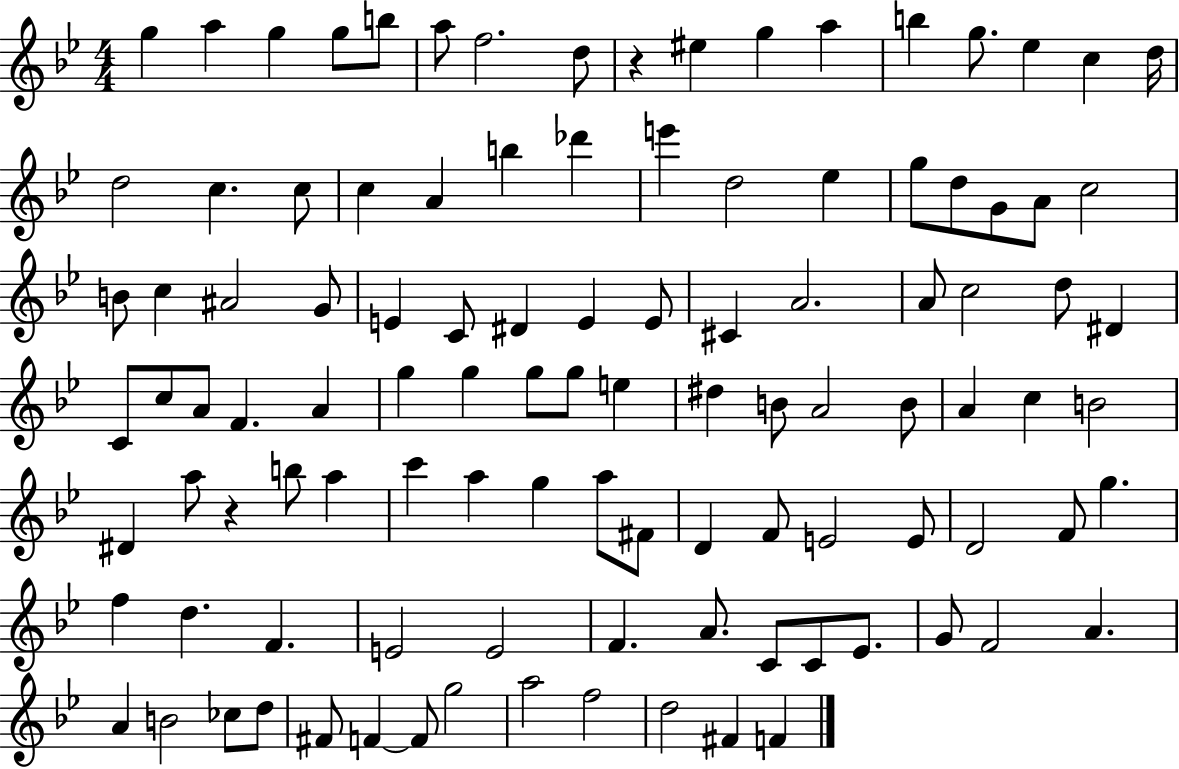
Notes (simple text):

G5/q A5/q G5/q G5/e B5/e A5/e F5/h. D5/e R/q E#5/q G5/q A5/q B5/q G5/e. Eb5/q C5/q D5/s D5/h C5/q. C5/e C5/q A4/q B5/q Db6/q E6/q D5/h Eb5/q G5/e D5/e G4/e A4/e C5/h B4/e C5/q A#4/h G4/e E4/q C4/e D#4/q E4/q E4/e C#4/q A4/h. A4/e C5/h D5/e D#4/q C4/e C5/e A4/e F4/q. A4/q G5/q G5/q G5/e G5/e E5/q D#5/q B4/e A4/h B4/e A4/q C5/q B4/h D#4/q A5/e R/q B5/e A5/q C6/q A5/q G5/q A5/e F#4/e D4/q F4/e E4/h E4/e D4/h F4/e G5/q. F5/q D5/q. F4/q. E4/h E4/h F4/q. A4/e. C4/e C4/e Eb4/e. G4/e F4/h A4/q. A4/q B4/h Cb5/e D5/e F#4/e F4/q F4/e G5/h A5/h F5/h D5/h F#4/q F4/q